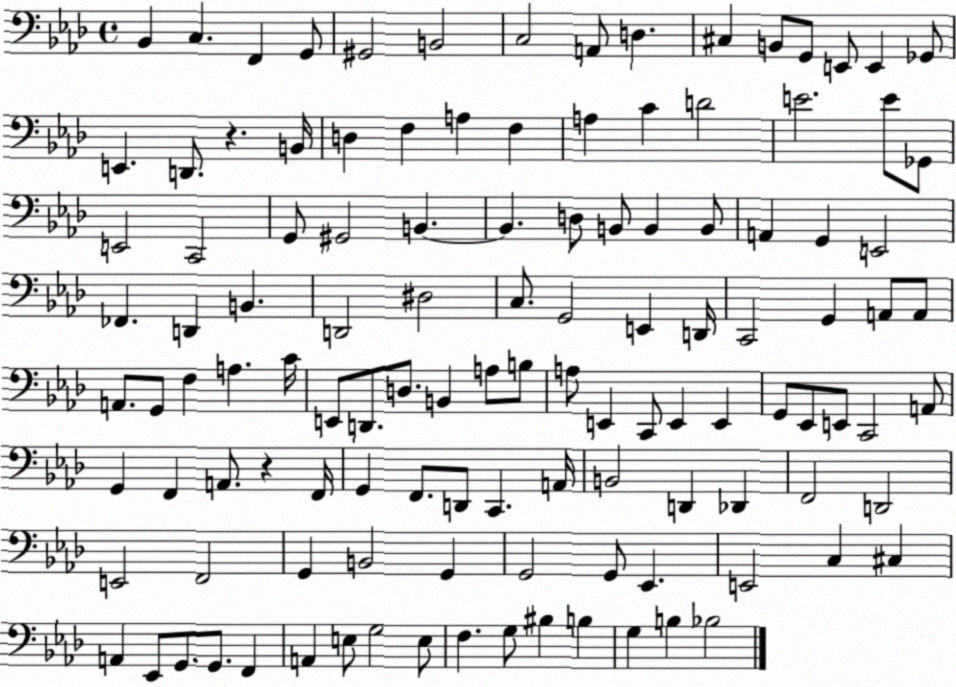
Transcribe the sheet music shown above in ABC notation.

X:1
T:
M:C
L:1/8
K:Ab clef=bass
B,,2 C,3 F,,2 G,, | ^G,,4 =B,,4 | C,4 =A,, =D,3 | ^C,2 =B,, G,, =E,, =E,,2 _G,, |
=E,,3 =D,,3/2 z3 =B,,/2 | =D,2 F,2 =A,2 F,2 | =A,2 C2 =D4 | =E6 =E _G,, |
=E,,4 C,,4 | G,, ^G,,4 =B,,3- | =B,,3 =D, =B,, =B,,2 =B,, | =A,,2 G,,2 =E,,4 |
_F,,3 =D,,2 =B,,3 | =D,,4 ^D,4 | C,3/2 G,,4 =E,,2 =D,,/2 | C,,4 G,,2 =A,, =A,, |
=A,,3/2 G,, F,2 =A,3 C/2 | =E,, =D,,3/2 =D,3/2 =B,,2 =A, =B, | =A, =E,,2 C,, =E,,2 =E,,2 | G,, E,, =E,, C,,4 =A,, |
G,,2 F,,2 =A,,3/2 z2 F,,/2 | G,,2 F,,3/2 =D,, C,,3 =A,,/2 | =B,,4 =D,,2 _D,,2 | F,,4 =D,,4 |
=E,,4 F,,4 | G,,2 =B,,4 G,,2 | G,,4 G,, E,,3 | =E,,4 C,2 ^C,2 |
=A,,2 E,, G,,3/2 G,,3/2 F,,2 | =A,,2 =E, G,4 =E, | F,3 G, ^B,2 =B,2 | G,2 =B,2 _B,4 |]